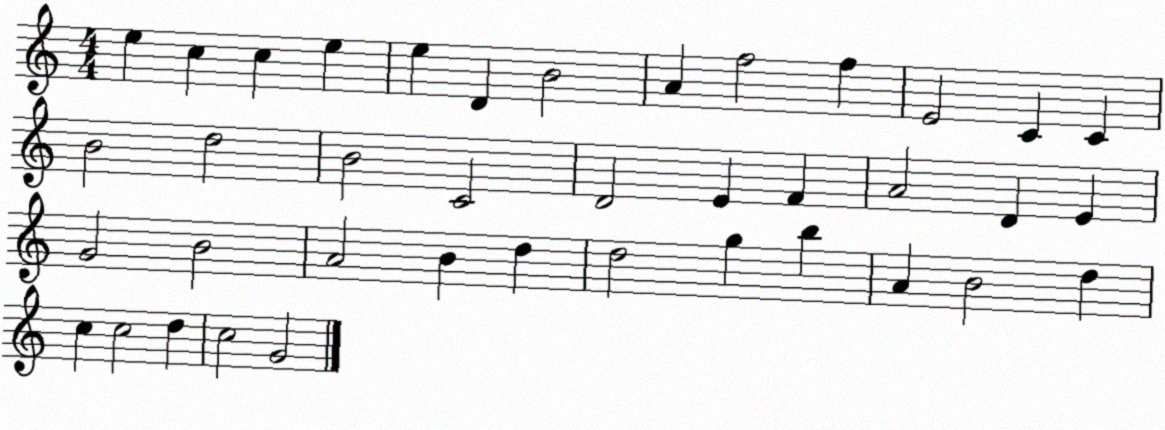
X:1
T:
M:4/4
L:1/8
K:C
e2 c2 c2 e2 | e2 D2 B4 | A2 f4 f2 | E4 C2 C2 |
B4 d4 | B4 C4 | D4 E2 F2 | A4 D2 E2 |
G4 B4 | A4 B2 d2 | d4 g2 b2 | A2 B4 d2 |
c2 c4 d2 | c4 G4 |]